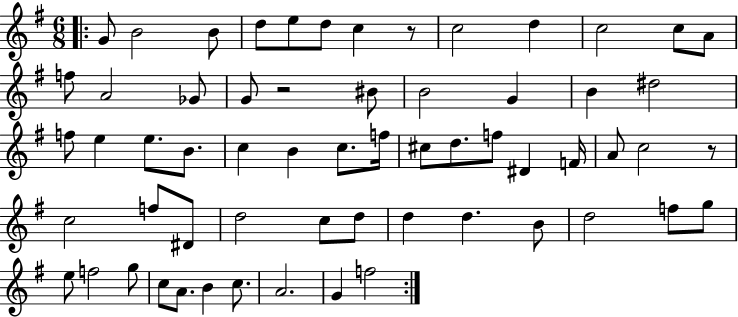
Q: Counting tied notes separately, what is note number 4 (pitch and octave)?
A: D5